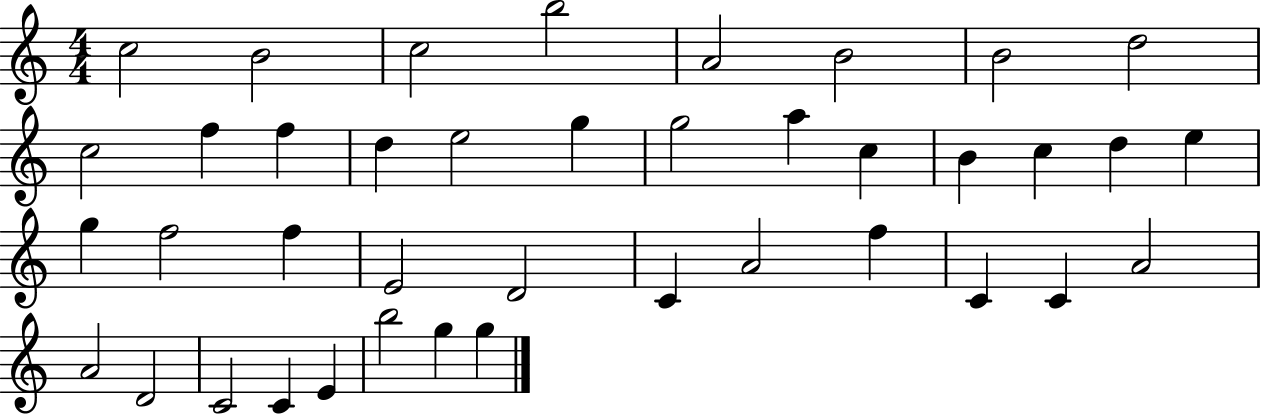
C5/h B4/h C5/h B5/h A4/h B4/h B4/h D5/h C5/h F5/q F5/q D5/q E5/h G5/q G5/h A5/q C5/q B4/q C5/q D5/q E5/q G5/q F5/h F5/q E4/h D4/h C4/q A4/h F5/q C4/q C4/q A4/h A4/h D4/h C4/h C4/q E4/q B5/h G5/q G5/q